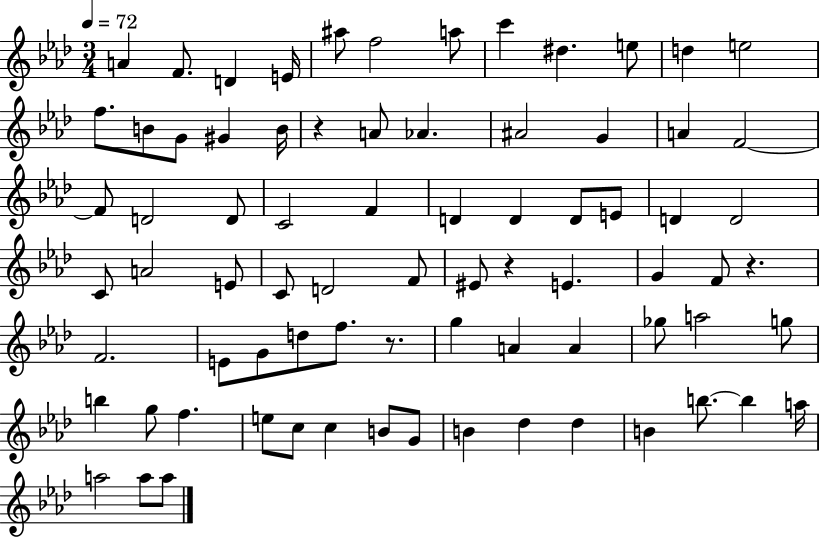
A4/q F4/e. D4/q E4/s A#5/e F5/h A5/e C6/q D#5/q. E5/e D5/q E5/h F5/e. B4/e G4/e G#4/q B4/s R/q A4/e Ab4/q. A#4/h G4/q A4/q F4/h F4/e D4/h D4/e C4/h F4/q D4/q D4/q D4/e E4/e D4/q D4/h C4/e A4/h E4/e C4/e D4/h F4/e E#4/e R/q E4/q. G4/q F4/e R/q. F4/h. E4/e G4/e D5/e F5/e. R/e. G5/q A4/q A4/q Gb5/e A5/h G5/e B5/q G5/e F5/q. E5/e C5/e C5/q B4/e G4/e B4/q Db5/q Db5/q B4/q B5/e. B5/q A5/s A5/h A5/e A5/e